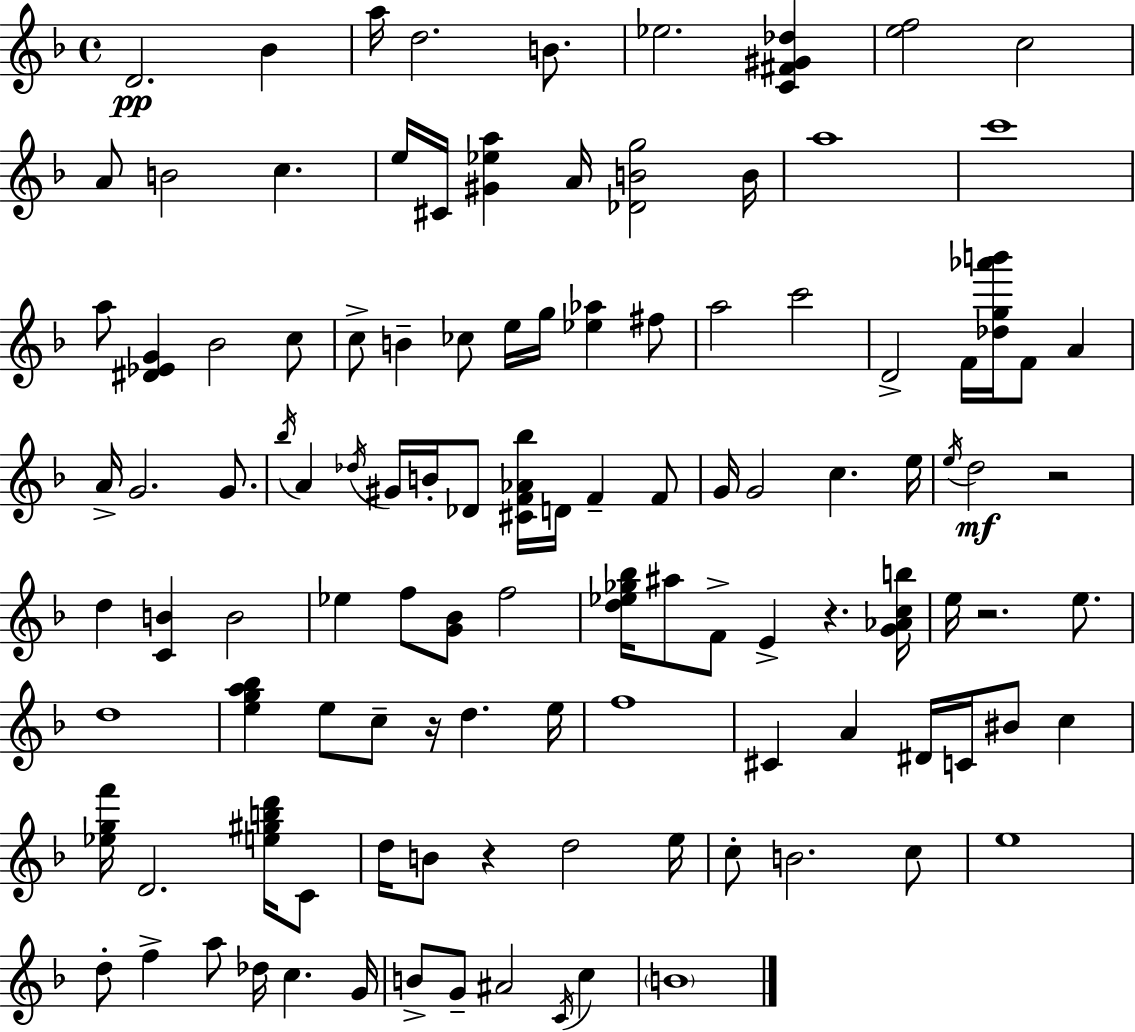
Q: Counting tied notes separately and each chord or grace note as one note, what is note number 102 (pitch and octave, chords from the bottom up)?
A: G4